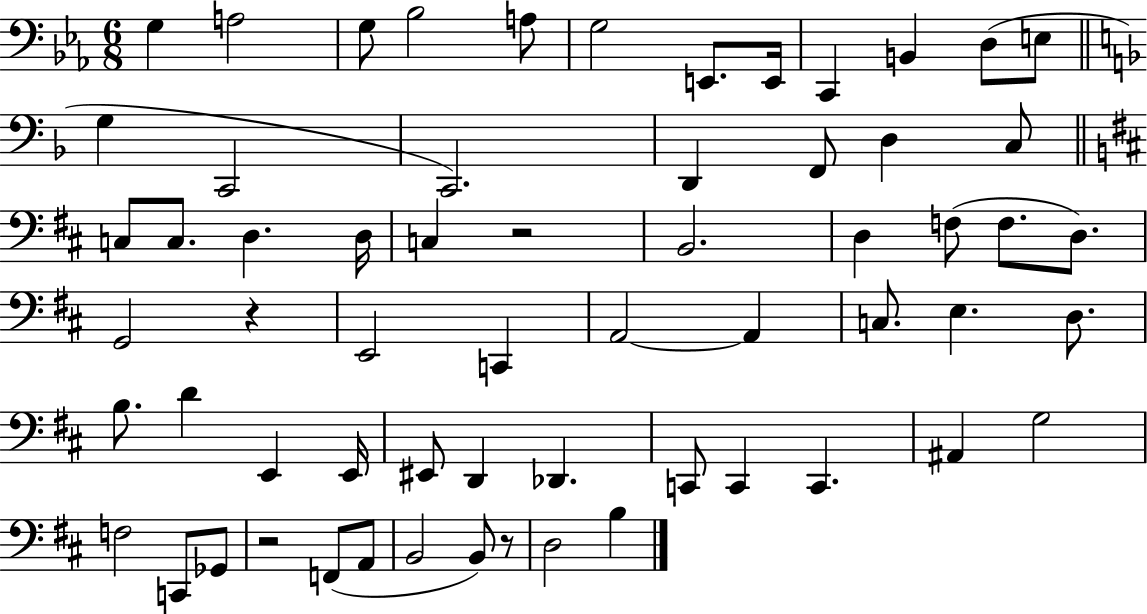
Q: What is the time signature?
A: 6/8